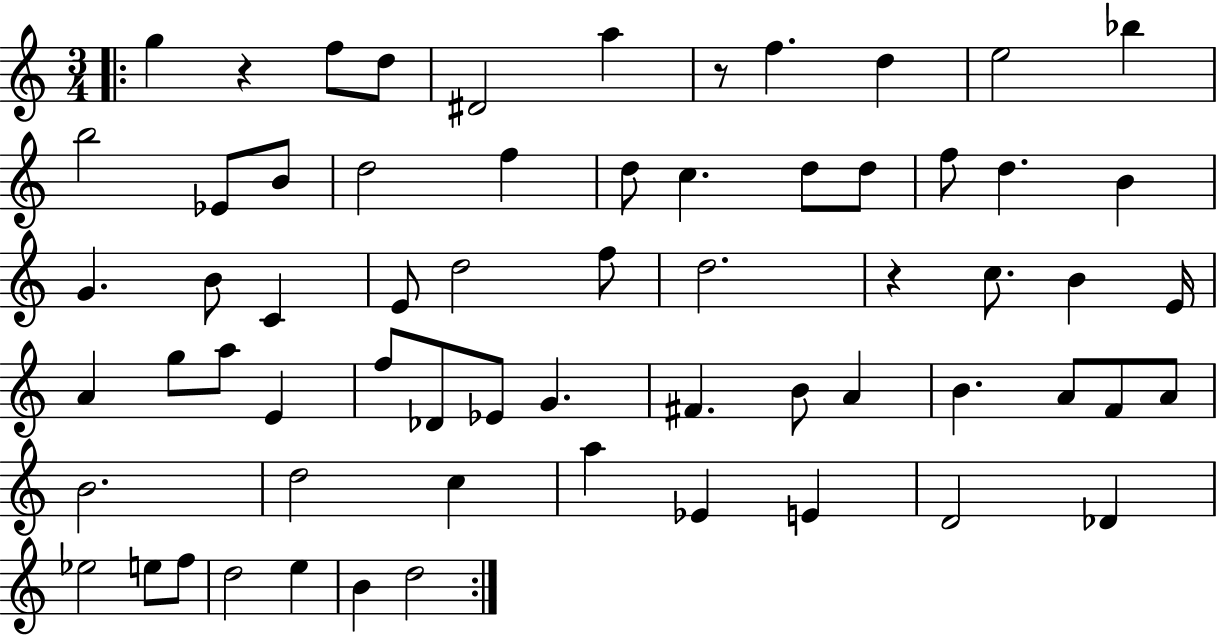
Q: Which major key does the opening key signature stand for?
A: C major